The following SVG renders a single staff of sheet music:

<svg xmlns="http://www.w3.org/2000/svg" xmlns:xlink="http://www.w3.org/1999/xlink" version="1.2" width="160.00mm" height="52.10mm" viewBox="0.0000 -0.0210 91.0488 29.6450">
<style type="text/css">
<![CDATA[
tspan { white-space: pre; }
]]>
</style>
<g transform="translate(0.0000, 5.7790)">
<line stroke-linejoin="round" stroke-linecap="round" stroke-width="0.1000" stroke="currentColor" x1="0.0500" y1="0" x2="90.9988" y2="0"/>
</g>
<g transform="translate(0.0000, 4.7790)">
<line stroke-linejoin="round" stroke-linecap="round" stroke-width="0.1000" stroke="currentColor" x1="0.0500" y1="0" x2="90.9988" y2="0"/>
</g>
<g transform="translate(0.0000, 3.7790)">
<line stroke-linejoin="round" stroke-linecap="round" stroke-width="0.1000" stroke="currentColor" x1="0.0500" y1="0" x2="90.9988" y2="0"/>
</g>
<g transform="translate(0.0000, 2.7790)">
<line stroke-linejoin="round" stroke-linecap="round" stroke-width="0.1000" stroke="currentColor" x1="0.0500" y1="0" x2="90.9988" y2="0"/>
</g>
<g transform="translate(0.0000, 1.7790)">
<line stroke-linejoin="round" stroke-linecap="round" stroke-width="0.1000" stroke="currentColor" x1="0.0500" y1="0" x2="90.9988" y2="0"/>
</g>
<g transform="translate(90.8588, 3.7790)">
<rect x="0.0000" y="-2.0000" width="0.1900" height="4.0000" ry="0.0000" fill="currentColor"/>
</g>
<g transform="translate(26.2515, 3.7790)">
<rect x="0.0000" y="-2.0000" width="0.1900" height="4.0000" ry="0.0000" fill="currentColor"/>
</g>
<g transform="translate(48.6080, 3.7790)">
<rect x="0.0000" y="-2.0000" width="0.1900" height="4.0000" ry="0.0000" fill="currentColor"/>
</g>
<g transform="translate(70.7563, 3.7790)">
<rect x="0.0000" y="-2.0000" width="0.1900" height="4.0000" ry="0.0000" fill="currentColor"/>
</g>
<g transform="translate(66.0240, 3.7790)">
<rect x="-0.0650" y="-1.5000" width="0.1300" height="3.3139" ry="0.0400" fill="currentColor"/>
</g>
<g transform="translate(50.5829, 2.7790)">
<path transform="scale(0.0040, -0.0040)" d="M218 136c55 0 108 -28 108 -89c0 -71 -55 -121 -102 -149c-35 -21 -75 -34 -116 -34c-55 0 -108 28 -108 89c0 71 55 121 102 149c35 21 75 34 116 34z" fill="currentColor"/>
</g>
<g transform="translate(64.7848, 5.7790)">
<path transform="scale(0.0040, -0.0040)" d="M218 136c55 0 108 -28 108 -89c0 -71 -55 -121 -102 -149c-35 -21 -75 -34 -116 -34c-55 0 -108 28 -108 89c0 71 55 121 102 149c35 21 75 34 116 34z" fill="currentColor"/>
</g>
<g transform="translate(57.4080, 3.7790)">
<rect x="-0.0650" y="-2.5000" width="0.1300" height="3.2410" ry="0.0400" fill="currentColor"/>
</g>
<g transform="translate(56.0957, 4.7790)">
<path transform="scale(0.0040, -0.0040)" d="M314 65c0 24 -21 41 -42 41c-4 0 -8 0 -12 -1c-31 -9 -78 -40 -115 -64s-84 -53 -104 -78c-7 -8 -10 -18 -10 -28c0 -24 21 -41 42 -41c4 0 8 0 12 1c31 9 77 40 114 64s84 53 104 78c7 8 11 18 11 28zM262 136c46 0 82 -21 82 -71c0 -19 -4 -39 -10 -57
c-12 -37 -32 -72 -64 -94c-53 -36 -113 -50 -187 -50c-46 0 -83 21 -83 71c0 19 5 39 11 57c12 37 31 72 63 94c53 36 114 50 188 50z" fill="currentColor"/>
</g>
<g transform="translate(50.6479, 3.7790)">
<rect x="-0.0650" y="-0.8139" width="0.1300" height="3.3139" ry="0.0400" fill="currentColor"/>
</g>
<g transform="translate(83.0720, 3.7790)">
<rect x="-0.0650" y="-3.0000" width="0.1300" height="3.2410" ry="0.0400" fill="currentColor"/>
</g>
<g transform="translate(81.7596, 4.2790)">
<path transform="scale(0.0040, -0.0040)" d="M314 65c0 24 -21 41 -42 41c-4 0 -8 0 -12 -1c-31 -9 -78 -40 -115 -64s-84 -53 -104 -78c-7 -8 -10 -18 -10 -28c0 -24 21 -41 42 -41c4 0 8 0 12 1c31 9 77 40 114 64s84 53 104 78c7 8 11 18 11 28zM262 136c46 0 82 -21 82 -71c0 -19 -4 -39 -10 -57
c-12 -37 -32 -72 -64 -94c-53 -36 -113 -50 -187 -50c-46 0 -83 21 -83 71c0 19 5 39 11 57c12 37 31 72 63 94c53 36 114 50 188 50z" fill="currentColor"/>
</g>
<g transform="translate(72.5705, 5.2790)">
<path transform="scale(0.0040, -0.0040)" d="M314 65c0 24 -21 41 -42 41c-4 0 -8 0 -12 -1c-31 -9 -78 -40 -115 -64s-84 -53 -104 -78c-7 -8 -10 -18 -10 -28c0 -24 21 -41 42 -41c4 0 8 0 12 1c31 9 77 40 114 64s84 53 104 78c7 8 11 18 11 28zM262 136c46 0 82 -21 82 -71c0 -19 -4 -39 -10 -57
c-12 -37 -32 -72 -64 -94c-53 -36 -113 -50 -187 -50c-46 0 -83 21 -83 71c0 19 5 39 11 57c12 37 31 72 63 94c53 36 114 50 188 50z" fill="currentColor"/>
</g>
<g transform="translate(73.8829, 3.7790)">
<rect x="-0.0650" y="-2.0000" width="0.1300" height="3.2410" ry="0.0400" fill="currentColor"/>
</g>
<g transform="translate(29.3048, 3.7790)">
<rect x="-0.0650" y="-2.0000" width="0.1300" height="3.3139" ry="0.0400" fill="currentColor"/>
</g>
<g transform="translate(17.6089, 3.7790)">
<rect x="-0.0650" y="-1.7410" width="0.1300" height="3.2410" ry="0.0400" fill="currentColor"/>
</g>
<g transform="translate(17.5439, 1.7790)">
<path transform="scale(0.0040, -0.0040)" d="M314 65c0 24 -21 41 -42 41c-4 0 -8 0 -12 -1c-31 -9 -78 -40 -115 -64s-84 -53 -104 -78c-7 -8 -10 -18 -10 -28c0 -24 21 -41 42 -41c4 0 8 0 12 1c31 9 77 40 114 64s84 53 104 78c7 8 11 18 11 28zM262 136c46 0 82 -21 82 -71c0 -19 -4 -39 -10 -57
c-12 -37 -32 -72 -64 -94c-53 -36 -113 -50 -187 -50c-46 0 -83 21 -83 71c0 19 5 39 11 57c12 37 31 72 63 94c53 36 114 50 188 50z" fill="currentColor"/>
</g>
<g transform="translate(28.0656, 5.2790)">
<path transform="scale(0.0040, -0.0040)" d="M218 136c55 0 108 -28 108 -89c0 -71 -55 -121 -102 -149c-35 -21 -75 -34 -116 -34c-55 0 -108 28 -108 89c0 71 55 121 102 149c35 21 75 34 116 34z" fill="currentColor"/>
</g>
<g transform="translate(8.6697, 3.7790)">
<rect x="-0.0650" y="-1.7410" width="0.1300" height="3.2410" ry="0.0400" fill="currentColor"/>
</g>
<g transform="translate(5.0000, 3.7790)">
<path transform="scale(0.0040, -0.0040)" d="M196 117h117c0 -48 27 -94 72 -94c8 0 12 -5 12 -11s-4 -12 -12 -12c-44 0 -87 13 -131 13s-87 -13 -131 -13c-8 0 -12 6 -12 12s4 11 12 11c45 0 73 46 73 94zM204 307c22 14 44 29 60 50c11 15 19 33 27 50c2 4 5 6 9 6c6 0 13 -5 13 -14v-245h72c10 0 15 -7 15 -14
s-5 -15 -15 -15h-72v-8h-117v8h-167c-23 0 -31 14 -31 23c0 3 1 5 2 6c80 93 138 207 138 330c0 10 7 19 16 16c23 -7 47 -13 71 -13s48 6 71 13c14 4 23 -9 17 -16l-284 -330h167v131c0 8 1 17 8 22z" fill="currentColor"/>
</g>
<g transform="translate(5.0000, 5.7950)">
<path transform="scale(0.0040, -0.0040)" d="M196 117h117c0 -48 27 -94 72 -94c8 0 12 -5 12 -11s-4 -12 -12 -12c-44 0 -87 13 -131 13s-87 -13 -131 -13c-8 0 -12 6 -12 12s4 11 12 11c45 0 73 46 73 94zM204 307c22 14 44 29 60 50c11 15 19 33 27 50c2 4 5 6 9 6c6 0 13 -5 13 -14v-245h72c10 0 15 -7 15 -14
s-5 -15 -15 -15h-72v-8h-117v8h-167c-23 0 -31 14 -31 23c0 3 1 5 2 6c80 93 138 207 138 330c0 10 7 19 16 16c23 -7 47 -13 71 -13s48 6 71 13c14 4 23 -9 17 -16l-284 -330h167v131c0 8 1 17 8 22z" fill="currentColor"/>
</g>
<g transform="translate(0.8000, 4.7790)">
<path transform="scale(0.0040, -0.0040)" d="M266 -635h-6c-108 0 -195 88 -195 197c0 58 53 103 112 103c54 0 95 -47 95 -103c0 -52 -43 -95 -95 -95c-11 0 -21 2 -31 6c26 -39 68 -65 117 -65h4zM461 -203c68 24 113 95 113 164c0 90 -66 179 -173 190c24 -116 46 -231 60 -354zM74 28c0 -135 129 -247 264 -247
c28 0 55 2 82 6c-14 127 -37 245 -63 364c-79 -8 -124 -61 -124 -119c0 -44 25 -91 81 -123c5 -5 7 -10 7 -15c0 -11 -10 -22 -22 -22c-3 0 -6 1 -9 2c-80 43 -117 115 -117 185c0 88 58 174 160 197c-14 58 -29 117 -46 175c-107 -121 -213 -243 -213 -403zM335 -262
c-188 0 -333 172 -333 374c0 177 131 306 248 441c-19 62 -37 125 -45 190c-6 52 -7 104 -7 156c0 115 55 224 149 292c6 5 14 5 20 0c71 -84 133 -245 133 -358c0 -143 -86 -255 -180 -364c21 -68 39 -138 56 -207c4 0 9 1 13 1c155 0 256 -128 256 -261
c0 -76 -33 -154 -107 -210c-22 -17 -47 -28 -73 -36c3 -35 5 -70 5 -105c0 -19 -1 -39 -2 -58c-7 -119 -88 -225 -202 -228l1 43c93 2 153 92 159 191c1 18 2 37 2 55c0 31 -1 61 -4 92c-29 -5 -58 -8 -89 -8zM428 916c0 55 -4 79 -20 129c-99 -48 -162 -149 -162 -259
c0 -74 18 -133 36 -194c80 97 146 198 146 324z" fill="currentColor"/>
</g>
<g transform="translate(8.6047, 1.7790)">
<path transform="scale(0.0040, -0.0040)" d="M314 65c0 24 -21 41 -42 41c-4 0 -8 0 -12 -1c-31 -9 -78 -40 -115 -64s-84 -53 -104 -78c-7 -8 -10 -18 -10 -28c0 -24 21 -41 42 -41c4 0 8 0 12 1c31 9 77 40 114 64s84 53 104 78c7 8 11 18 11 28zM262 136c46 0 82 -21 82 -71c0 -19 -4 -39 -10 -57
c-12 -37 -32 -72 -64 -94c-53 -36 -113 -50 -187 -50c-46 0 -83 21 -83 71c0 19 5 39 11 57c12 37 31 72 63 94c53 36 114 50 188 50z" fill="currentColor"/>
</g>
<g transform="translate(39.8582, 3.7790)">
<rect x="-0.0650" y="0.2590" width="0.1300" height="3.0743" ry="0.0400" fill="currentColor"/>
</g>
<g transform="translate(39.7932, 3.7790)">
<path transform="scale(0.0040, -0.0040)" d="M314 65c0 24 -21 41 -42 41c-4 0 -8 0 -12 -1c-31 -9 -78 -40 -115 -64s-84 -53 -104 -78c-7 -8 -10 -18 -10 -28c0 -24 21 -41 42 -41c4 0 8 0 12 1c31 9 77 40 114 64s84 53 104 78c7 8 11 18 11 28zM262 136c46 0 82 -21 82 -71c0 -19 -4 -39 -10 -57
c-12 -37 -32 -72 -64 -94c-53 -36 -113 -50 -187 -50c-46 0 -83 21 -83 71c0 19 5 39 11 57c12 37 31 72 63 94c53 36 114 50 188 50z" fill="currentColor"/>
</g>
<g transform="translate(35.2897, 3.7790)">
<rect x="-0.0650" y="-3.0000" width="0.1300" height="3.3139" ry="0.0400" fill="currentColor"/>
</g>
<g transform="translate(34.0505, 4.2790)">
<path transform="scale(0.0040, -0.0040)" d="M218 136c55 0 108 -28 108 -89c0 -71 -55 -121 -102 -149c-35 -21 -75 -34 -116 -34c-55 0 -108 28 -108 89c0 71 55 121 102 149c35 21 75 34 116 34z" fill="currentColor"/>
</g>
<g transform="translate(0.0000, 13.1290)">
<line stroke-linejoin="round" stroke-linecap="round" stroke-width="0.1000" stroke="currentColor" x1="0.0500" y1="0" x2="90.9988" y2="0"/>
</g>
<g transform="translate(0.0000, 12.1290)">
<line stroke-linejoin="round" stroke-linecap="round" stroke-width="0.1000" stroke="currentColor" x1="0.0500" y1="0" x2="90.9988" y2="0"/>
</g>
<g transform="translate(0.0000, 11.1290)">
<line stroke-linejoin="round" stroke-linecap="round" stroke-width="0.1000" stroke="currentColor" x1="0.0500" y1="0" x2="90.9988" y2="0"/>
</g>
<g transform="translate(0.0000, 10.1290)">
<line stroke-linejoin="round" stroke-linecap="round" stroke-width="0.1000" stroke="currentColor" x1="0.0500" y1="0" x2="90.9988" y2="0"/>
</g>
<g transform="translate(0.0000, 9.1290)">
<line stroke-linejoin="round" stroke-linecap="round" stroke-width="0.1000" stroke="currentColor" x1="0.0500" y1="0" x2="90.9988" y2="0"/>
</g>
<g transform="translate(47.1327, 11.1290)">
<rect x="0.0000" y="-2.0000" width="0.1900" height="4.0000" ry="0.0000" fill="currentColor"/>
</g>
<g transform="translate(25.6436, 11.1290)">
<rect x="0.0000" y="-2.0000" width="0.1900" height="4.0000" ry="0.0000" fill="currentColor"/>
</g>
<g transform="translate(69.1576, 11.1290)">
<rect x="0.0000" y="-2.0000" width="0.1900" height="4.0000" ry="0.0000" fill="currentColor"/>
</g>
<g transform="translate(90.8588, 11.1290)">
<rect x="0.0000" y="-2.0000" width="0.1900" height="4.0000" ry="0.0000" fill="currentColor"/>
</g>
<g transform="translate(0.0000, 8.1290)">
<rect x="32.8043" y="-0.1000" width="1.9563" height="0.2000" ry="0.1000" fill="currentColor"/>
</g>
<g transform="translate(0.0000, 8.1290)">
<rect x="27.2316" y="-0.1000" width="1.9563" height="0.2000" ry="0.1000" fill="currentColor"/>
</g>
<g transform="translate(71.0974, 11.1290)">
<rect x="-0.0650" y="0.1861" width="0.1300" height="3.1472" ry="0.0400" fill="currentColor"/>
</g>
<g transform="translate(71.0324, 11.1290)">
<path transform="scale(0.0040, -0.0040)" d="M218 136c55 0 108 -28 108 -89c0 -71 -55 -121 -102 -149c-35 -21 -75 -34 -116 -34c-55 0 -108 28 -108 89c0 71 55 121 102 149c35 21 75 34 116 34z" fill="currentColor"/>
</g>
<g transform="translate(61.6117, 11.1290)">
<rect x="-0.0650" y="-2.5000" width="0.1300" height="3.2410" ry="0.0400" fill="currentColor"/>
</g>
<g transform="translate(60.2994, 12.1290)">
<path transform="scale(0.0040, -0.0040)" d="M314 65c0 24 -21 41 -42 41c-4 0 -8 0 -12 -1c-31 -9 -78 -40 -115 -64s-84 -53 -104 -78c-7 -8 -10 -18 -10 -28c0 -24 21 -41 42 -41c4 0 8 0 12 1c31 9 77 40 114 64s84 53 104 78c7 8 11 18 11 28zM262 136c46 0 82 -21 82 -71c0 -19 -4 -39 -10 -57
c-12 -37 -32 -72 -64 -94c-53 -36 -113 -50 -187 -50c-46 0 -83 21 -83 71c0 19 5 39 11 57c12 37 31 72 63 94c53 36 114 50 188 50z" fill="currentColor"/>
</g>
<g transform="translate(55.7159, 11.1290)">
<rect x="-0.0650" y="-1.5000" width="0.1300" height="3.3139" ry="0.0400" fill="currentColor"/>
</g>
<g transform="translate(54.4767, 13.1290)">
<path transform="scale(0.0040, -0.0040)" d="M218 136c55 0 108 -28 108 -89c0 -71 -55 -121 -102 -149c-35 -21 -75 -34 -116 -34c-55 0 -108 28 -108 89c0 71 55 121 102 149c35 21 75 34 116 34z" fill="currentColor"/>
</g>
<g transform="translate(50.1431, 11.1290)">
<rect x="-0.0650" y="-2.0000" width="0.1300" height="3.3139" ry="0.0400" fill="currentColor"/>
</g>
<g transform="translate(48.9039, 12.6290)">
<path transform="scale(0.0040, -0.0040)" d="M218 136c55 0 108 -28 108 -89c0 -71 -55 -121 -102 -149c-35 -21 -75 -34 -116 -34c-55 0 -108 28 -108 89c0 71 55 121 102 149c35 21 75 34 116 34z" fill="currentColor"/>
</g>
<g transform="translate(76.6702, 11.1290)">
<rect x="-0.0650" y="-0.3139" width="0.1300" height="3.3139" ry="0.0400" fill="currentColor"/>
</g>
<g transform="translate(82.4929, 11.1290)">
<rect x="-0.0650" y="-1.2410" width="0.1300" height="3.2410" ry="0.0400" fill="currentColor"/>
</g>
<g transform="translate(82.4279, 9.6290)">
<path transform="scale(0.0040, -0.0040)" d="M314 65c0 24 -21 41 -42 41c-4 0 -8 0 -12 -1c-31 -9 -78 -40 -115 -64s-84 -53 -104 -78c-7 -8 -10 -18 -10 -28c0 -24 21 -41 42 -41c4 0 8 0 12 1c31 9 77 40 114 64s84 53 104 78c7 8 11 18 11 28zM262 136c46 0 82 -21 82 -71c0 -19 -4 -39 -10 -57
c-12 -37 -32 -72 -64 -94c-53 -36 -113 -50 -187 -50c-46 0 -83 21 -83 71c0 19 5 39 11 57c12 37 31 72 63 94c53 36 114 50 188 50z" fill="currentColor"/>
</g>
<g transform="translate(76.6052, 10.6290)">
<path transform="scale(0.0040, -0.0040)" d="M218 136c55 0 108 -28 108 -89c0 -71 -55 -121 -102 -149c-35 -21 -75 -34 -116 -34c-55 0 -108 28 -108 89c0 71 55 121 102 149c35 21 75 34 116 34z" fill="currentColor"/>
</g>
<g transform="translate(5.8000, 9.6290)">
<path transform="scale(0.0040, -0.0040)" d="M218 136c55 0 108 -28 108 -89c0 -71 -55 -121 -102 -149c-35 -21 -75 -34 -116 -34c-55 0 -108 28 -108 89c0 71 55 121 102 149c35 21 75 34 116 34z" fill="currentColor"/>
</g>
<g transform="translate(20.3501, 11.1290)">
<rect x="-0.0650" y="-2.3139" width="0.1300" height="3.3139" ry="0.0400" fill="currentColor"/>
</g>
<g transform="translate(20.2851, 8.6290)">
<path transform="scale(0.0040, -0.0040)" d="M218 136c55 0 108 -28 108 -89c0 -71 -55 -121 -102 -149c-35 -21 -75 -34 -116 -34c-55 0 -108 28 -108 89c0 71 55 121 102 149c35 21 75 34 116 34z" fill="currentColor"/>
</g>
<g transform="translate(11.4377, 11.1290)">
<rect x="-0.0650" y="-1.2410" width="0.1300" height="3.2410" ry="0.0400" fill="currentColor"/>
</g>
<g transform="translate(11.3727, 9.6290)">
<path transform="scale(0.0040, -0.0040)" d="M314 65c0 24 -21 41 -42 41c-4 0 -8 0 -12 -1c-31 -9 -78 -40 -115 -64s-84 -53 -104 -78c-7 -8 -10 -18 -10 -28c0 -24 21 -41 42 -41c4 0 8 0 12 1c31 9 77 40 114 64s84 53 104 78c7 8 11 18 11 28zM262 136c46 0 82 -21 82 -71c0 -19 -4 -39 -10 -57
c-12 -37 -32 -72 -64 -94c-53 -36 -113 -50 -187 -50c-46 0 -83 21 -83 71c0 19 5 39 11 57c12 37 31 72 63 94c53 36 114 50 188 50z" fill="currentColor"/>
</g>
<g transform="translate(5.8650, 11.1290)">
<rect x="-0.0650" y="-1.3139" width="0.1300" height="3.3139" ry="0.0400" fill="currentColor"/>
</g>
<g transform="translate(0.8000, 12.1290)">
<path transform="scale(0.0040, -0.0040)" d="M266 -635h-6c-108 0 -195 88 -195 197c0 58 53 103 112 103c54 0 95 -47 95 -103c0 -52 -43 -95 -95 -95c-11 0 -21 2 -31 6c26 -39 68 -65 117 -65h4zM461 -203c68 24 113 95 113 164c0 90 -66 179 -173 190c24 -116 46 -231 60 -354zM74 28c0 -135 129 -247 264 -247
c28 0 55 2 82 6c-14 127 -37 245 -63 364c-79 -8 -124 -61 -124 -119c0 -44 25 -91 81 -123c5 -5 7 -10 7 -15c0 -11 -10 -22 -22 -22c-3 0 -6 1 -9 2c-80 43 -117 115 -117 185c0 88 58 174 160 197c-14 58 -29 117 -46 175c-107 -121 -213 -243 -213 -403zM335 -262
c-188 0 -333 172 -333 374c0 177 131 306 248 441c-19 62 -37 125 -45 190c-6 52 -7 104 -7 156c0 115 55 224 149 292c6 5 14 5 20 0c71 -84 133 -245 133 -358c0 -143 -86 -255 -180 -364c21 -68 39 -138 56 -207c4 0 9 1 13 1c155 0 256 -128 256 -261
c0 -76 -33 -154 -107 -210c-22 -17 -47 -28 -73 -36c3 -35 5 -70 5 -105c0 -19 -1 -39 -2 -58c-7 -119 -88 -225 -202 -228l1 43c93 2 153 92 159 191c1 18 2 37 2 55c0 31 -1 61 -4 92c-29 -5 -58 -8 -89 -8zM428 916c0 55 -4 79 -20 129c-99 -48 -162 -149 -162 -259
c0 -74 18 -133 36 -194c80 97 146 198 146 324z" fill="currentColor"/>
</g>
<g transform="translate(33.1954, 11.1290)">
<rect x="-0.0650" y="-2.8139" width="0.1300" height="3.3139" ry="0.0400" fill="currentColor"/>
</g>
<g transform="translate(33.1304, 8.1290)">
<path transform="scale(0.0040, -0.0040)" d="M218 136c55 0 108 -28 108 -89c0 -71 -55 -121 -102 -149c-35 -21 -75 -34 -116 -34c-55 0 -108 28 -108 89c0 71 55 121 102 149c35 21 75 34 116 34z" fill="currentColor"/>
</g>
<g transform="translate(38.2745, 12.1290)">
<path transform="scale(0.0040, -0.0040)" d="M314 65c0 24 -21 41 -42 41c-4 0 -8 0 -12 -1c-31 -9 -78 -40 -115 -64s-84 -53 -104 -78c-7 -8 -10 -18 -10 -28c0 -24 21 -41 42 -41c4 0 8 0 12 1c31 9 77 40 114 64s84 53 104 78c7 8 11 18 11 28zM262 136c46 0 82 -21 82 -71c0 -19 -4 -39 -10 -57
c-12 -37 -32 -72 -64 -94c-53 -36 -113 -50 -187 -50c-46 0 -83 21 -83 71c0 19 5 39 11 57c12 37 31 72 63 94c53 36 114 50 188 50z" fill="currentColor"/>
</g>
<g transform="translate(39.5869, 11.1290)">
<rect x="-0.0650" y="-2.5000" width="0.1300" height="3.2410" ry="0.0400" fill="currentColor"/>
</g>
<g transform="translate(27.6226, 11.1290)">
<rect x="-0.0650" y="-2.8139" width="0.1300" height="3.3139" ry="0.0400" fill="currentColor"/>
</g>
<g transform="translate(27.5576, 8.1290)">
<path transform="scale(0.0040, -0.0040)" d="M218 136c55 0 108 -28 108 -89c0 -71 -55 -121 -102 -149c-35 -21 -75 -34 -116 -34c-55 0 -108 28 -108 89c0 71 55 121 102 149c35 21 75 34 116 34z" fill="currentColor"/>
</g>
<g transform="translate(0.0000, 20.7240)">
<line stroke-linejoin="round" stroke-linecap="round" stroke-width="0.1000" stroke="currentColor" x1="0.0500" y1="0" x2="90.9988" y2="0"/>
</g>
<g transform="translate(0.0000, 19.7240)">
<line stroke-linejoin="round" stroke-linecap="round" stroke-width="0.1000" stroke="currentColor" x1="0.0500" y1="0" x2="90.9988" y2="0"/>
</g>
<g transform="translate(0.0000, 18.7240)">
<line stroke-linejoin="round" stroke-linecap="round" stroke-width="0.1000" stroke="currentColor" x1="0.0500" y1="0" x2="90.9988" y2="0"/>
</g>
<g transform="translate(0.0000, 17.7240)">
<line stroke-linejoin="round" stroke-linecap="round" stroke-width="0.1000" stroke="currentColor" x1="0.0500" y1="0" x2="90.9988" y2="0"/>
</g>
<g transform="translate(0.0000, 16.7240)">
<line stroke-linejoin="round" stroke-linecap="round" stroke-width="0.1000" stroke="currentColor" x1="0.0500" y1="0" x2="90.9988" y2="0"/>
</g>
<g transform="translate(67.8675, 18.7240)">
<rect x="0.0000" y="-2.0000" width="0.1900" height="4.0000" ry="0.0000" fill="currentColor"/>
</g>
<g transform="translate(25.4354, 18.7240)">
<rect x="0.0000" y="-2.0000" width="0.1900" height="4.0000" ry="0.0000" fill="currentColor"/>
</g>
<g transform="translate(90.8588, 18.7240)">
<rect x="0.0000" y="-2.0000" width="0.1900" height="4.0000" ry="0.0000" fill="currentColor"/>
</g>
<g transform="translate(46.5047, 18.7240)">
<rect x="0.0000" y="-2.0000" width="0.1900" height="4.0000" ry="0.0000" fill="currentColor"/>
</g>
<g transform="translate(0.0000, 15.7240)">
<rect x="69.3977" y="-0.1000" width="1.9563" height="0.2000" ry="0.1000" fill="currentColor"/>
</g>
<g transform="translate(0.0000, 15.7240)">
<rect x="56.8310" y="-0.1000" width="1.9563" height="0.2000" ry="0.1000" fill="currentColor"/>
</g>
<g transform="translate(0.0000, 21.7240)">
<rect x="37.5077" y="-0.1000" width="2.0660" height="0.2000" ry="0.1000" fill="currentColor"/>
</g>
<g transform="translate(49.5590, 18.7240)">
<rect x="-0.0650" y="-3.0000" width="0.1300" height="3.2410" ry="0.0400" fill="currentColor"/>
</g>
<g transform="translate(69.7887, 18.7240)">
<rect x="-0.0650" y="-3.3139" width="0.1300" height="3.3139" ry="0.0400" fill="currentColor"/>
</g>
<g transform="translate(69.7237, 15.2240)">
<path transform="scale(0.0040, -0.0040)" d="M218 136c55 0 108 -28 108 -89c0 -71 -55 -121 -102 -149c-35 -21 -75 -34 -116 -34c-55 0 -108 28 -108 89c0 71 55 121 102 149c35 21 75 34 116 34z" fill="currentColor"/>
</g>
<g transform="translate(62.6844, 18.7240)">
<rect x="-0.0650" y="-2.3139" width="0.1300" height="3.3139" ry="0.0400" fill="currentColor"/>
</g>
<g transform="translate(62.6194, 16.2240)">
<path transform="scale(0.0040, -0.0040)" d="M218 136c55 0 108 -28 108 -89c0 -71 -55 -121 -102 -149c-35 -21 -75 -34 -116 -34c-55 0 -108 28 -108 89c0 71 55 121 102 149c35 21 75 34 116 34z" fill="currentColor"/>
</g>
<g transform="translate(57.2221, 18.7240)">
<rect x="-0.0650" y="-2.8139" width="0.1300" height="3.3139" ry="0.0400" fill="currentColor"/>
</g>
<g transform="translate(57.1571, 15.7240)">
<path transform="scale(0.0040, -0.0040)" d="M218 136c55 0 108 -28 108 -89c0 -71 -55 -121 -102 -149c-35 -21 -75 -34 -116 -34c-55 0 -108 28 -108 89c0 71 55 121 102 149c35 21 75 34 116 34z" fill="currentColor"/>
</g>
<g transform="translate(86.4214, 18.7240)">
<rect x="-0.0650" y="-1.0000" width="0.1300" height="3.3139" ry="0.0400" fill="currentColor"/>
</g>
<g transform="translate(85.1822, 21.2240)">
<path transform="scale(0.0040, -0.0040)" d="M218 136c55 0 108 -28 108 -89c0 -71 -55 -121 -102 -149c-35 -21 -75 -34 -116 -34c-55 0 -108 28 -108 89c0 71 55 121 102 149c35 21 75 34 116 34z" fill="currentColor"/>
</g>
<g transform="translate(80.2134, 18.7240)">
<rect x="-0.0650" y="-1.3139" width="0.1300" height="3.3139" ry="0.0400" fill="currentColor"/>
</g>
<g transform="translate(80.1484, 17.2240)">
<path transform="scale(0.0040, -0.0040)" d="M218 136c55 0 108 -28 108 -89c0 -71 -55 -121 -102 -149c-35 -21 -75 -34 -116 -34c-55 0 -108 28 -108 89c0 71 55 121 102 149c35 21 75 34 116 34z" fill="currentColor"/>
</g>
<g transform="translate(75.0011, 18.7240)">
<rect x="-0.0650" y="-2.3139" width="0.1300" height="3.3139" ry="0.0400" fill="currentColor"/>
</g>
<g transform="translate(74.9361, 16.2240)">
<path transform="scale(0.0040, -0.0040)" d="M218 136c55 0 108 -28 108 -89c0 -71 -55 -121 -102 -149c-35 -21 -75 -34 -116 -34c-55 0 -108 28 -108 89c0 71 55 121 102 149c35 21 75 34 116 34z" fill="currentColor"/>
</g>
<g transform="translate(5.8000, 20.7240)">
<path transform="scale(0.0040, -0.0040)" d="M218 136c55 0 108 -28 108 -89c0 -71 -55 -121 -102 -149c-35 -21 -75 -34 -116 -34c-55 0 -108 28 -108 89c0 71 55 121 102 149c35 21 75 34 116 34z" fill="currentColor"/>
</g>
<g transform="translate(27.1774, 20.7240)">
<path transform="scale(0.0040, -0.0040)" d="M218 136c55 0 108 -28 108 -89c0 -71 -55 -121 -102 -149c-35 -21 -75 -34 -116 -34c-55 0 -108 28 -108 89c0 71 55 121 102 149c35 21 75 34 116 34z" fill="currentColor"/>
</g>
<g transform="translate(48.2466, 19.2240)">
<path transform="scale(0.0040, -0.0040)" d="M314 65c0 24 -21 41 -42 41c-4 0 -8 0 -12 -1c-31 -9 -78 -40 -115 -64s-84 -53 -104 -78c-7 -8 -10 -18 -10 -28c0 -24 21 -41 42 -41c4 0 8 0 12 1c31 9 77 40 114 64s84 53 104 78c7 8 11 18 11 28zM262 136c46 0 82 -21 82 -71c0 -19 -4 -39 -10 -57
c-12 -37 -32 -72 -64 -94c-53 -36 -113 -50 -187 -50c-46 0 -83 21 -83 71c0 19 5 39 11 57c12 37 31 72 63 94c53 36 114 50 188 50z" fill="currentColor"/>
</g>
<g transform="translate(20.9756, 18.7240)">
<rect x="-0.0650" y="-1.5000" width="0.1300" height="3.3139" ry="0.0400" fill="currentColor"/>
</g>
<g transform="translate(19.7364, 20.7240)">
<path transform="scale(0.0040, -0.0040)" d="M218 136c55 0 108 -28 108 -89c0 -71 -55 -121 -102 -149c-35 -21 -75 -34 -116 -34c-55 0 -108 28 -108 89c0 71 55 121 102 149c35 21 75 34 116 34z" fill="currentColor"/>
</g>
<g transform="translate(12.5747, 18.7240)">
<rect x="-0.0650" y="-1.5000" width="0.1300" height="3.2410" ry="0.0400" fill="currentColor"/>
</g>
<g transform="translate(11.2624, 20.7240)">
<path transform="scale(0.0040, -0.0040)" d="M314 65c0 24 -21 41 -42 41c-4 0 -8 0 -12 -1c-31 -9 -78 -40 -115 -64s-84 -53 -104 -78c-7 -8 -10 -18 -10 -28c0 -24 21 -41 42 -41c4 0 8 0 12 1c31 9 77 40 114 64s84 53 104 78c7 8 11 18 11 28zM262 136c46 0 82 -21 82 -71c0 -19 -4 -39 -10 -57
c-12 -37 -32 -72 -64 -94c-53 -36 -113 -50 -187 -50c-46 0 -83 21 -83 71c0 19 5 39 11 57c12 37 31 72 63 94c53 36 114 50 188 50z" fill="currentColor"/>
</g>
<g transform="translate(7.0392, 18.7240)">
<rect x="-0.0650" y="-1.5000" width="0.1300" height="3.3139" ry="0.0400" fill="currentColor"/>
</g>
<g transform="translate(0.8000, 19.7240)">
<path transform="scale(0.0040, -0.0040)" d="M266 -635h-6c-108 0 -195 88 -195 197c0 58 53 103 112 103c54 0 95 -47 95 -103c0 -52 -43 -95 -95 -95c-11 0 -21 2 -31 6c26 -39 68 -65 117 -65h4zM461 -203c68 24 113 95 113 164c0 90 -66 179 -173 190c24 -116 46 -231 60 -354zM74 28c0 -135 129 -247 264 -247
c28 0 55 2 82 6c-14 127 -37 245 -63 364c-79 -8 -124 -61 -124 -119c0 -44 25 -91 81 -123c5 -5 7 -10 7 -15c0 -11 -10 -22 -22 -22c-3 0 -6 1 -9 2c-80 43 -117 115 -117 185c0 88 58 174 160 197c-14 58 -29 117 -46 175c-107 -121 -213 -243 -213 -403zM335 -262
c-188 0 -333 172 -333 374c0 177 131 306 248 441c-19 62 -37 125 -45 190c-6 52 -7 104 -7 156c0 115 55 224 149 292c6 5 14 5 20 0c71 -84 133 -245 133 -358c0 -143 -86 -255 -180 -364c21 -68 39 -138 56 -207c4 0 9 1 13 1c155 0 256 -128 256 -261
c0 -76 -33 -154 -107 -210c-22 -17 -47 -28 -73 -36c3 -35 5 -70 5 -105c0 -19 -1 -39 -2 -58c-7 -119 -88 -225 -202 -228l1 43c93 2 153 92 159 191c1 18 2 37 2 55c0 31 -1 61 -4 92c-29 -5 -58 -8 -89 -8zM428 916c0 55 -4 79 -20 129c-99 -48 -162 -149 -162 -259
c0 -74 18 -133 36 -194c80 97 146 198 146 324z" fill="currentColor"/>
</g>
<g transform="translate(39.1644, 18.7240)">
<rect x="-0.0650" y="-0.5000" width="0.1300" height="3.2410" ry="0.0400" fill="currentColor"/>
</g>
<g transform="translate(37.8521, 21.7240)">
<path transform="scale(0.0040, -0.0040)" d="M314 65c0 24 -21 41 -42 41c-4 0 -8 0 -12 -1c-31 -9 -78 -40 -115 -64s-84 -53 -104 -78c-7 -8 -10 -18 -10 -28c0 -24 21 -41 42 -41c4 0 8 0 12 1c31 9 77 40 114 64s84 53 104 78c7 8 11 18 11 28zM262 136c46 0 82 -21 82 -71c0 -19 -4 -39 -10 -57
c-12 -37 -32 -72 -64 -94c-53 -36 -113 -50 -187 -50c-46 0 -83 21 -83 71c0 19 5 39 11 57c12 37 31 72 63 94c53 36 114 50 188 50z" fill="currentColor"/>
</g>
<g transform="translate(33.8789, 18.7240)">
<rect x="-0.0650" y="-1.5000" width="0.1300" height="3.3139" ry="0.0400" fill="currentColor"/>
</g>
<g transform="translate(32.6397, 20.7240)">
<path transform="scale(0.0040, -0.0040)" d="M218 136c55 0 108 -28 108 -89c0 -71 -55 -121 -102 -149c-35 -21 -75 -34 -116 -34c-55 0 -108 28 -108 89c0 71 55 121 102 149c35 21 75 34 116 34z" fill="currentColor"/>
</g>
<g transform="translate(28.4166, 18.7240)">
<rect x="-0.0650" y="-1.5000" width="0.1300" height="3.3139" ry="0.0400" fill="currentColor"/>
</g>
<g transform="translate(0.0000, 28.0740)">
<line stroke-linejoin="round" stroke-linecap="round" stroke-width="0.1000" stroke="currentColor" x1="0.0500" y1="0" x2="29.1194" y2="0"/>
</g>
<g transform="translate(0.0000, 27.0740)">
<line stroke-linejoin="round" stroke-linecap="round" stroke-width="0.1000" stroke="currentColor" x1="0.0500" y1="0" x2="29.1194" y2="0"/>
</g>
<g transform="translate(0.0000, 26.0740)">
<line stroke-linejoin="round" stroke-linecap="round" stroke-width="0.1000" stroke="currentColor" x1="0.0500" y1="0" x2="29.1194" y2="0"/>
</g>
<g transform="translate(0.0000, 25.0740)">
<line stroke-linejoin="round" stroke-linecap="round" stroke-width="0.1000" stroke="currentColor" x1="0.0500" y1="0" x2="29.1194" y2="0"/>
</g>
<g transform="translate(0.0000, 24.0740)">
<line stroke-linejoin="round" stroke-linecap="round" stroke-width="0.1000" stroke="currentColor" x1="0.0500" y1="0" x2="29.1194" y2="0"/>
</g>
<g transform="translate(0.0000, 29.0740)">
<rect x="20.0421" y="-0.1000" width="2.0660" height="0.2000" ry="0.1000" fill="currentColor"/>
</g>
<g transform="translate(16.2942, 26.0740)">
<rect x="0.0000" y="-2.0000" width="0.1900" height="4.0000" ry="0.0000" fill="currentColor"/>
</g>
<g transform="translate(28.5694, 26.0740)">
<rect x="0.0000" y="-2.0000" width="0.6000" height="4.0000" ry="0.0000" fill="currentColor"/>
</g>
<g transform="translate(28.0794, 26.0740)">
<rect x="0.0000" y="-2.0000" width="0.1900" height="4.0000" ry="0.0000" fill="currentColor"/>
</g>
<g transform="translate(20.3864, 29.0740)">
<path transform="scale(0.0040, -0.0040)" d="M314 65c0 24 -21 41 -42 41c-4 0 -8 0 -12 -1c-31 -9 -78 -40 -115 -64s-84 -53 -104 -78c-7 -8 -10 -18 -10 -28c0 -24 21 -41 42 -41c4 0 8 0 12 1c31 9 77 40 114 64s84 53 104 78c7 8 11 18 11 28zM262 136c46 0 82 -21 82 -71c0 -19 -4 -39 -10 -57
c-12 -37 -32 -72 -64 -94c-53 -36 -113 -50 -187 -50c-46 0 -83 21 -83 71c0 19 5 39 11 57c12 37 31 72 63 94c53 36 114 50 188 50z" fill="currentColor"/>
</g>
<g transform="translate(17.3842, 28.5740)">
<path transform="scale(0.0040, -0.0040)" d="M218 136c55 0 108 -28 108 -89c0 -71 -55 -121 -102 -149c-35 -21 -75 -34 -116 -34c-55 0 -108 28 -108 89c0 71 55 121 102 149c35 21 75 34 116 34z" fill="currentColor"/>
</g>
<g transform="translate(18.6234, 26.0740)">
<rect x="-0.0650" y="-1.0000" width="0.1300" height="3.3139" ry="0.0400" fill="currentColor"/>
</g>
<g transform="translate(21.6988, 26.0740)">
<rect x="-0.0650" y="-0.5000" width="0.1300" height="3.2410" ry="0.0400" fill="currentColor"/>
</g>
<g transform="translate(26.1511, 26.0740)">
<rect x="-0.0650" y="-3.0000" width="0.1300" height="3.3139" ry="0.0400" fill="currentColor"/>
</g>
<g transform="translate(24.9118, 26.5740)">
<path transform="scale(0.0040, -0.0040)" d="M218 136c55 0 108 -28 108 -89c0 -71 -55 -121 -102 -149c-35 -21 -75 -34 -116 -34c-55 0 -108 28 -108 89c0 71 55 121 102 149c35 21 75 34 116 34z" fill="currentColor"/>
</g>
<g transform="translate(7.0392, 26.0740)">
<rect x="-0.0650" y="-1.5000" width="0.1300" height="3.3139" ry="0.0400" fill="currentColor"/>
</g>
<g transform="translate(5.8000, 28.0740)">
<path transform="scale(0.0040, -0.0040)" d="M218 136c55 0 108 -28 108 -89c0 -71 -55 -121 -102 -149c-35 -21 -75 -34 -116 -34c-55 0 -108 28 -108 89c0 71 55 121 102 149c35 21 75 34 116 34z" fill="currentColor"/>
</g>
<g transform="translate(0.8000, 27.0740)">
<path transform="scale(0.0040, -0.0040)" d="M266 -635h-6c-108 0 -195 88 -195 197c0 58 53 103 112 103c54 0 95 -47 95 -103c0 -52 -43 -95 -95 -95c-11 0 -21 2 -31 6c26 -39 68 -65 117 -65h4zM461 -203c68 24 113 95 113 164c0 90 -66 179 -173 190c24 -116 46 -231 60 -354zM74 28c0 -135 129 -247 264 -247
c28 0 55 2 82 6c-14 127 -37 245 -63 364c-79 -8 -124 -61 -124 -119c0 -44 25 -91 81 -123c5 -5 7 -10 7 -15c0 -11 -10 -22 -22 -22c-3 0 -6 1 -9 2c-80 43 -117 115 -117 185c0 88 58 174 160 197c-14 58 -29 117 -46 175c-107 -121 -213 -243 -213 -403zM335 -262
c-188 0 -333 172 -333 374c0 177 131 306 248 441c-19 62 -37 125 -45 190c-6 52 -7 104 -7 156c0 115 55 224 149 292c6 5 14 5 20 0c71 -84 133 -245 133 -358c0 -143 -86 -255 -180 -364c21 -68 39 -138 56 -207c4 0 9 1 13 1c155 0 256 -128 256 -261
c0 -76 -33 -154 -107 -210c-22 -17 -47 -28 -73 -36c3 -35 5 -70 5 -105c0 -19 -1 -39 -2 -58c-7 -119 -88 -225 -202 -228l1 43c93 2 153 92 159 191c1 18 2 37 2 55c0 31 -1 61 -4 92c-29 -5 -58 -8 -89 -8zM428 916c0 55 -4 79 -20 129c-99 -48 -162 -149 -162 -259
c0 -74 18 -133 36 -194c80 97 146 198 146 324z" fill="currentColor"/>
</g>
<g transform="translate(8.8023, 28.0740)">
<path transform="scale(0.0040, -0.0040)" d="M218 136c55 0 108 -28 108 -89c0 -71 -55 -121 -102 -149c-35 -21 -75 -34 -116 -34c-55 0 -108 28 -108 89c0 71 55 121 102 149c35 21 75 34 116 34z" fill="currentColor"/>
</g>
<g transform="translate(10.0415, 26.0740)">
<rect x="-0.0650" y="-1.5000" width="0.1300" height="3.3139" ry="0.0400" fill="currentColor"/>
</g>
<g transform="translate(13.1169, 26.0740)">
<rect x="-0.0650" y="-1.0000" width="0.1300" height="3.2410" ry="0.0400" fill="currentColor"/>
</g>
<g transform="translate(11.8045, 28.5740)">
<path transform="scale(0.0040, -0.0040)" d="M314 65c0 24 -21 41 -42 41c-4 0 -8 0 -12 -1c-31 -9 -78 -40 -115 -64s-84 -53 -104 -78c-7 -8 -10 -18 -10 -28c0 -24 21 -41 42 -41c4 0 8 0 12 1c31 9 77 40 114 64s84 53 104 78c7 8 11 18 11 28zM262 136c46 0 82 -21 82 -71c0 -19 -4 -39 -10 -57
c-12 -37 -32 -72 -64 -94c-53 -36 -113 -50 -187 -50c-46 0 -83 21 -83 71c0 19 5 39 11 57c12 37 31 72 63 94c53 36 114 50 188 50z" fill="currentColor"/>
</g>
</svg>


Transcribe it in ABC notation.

X:1
T:
M:4/4
L:1/8
K:C
f4 f4 | F2 A2 B4 | d2 G4 E2 | F4 A4 |
e2 e4 g2 | a2 a2 G4 | F2 E2 G4 | B2 c2 e4 |
E2 E4 E2 | E2 E2 C4 | A4 a2 g2 | b2 g2 e2 D2 |
E2 E2 D4 | D2 C4 A2 |]